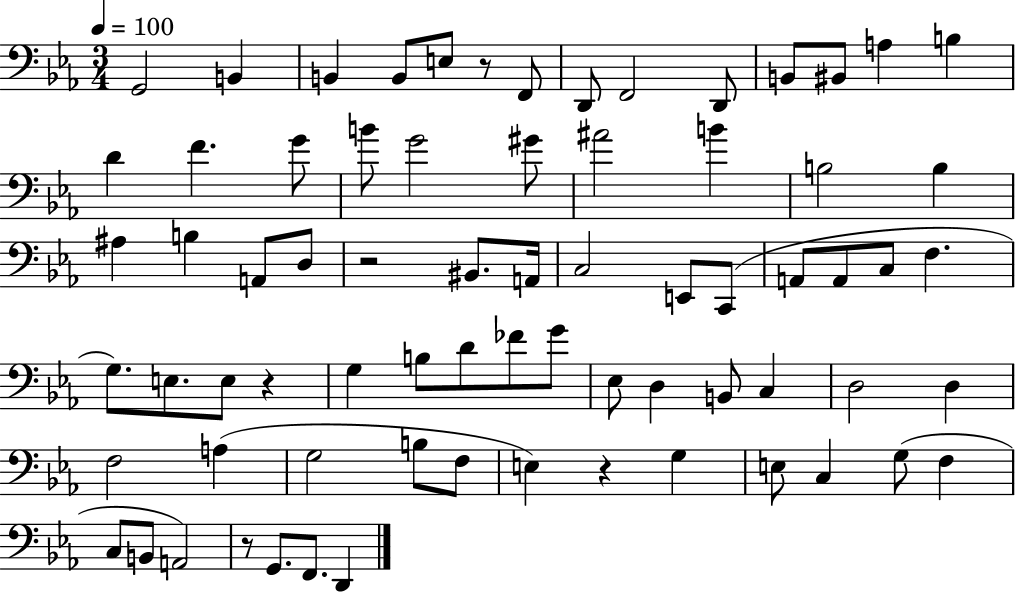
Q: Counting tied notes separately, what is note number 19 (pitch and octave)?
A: G#4